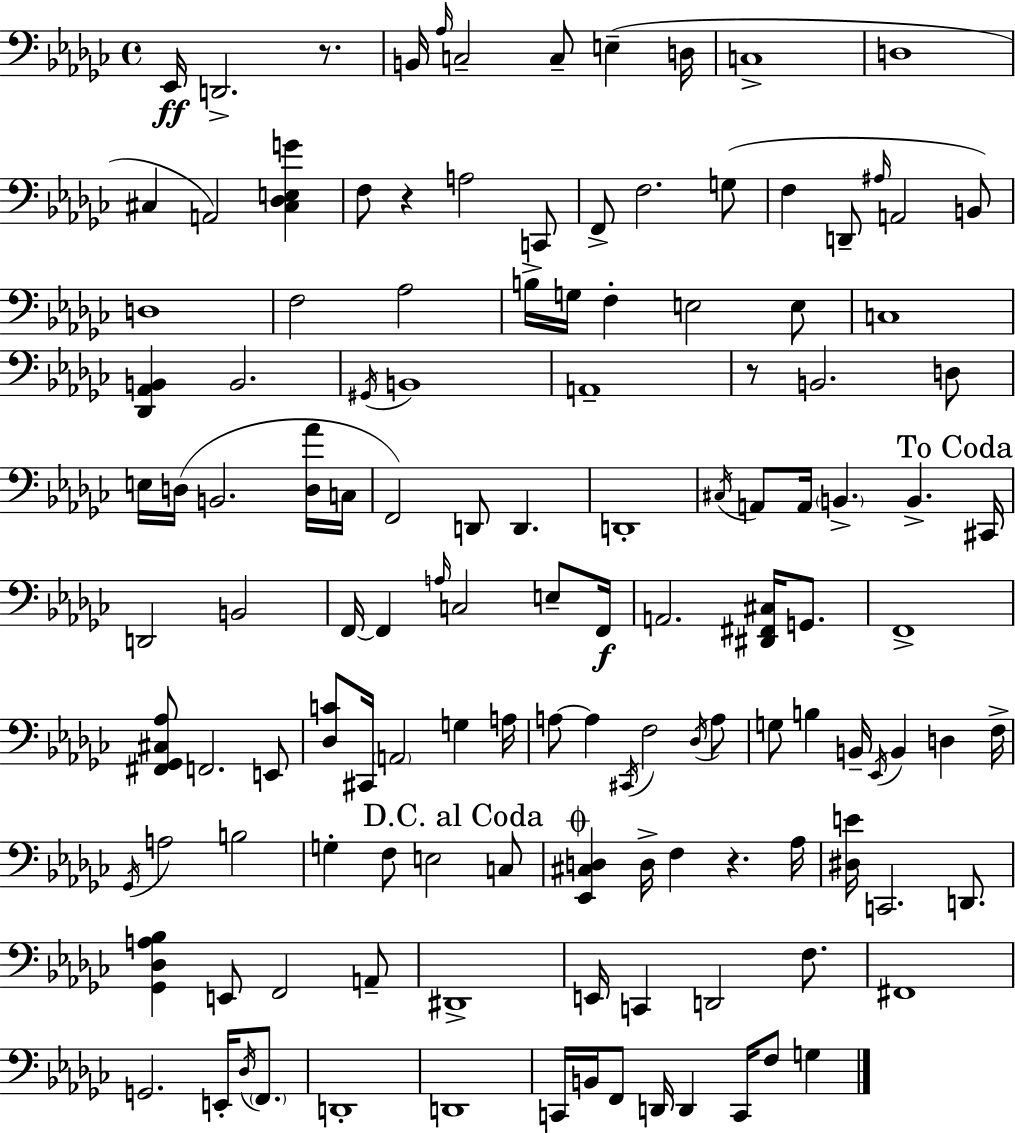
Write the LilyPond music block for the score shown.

{
  \clef bass
  \time 4/4
  \defaultTimeSignature
  \key ees \minor
  ees,16\ff d,2.-> r8. | b,16 \grace { aes16 } c2-- c8-- e4--( d16 | c1-> | d1 | \break cis4 a,2) <cis des e g'>4 | f8 r4 a2 c,8 | f,8-> f2. g8( | f4 d,8-- \grace { ais16 } a,2 b,8) | \break d1 | f2 aes2 | b16-> g16 f4-. e2 e8 | c1 | \break <des, aes, b,>4 b,2. | \acciaccatura { gis,16 } b,1 | a,1-- | r8 b,2. d8 | \break e16 d16( b,2. <d aes'>16 c16 | f,2) d,8 d,4. | d,1-. | \acciaccatura { cis16 } a,8 a,16 \parenthesize b,4.-> b,4.-> cis,16 | \break \once \override Score.RehearsalMark.break-visibility = #begin-of-line-invisible \once \override Score.RehearsalMark.self-alignment-X = #RIGHT \mark "To Coda" d,2 b,2 | f,16~ f,4 \grace { a16 } c2 e8-- f,16\f | a,2. <dis, fis, cis>16 g,8. | f,1-> | \break <fis, ges, cis aes>8 f,2. e,8 | <des c'>8 cis,16 \parenthesize a,2 g4 a16 | a8~ a4 \acciaccatura { cis,16 } f2 \acciaccatura { des16 } a8 | g8 b4 b,16-- \acciaccatura { ees,16 } b,4 d4 f16-> | \break \acciaccatura { ges,16 } a2 b2 | g4-. f8 e2 c8 | \once \override Score.RehearsalMark.break-visibility = #begin-of-line-invisible \once \override Score.RehearsalMark.self-alignment-X = #RIGHT \mark "D.C. al Coda" <>^\markup { \musicglyph "scripts.coda" } <ees, cis d>4 d16-> f4 r4. aes16 | <dis e'>16 c,2. d,8. | \break <ges, des a bes>4 e,8 f,2 a,8-- | dis,1-> | e,16 c,4 d,2 f8. | fis,1 | \break g,2. e,16-. \acciaccatura { des16 } \parenthesize f,8. | d,1-. | d,1 | c,16 b,16 f,8 d,16 d,4 c,16 f8 g4 | \break \bar "|."
}